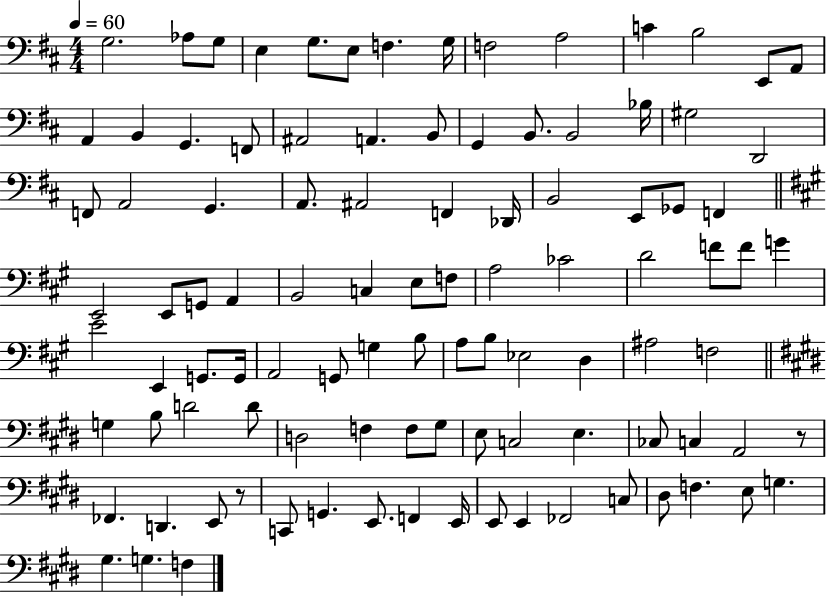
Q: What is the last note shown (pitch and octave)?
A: F3